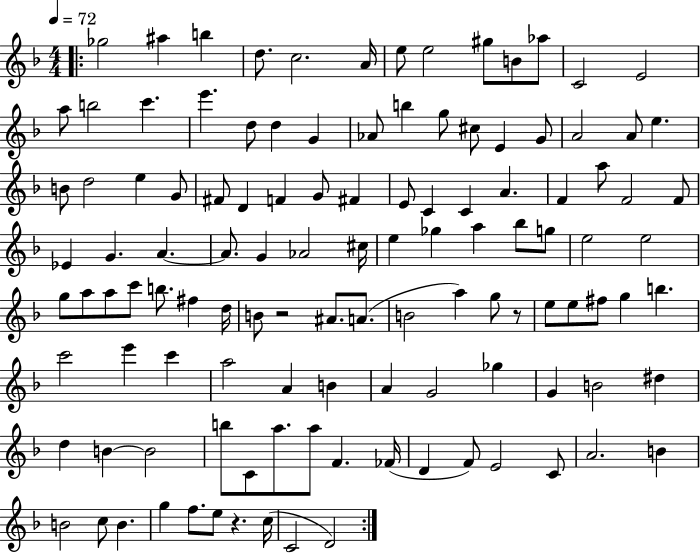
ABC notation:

X:1
T:
M:4/4
L:1/8
Q:1/4=72
K:F
|: _g4 ^a2 =b2 | d3/2 c6 A/2 | e e4 ^g =B _a | C4 E4 |
a =b4 c'3 | e'3 d d2 G2 | _A =b2 g ^c E2 G | A4 A e3 |
=B d4 e2 G | ^F D2 =F2 G ^F2 | E C2 C2 A3 | F2 a F4 F |
_E2 G3 A3- | A3/2 G2 _A4 ^c/2 | e2 _g2 a2 b =g | e4 e4 |
g a a c' =b3/2 ^f2 d/2 | =B z4 ^A3/2 (=A3/2 | =B4 a2) g z | e e ^f g2 =b3 |
c'4 e'2 c'2 | a4 A2 =B2 | A2 G4 _g2 | G2 =B4 ^d2 |
d2 =B2- =B4 | =b C a3/2 a F3 (_F/2 | D2 F) E4 C | A6 =B2 |
=B4 c =B3 | g2 f3/2 e z3 (c/2 | C4 D4) :|